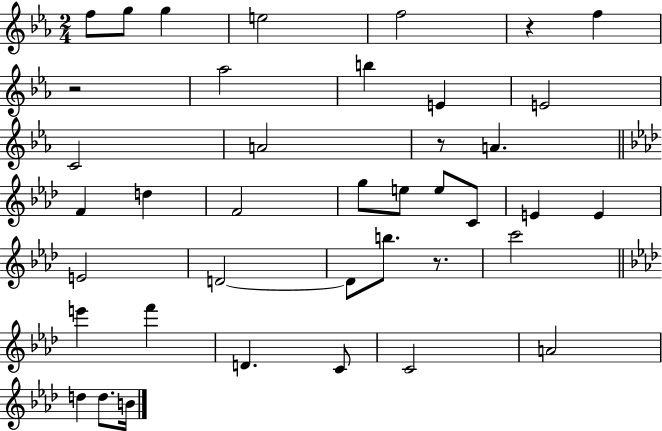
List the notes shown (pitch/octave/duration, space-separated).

F5/e G5/e G5/q E5/h F5/h R/q F5/q R/h Ab5/h B5/q E4/q E4/h C4/h A4/h R/e A4/q. F4/q D5/q F4/h G5/e E5/e E5/e C4/e E4/q E4/q E4/h D4/h D4/e B5/e. R/e. C6/h E6/q F6/q D4/q. C4/e C4/h A4/h D5/q D5/e. B4/s